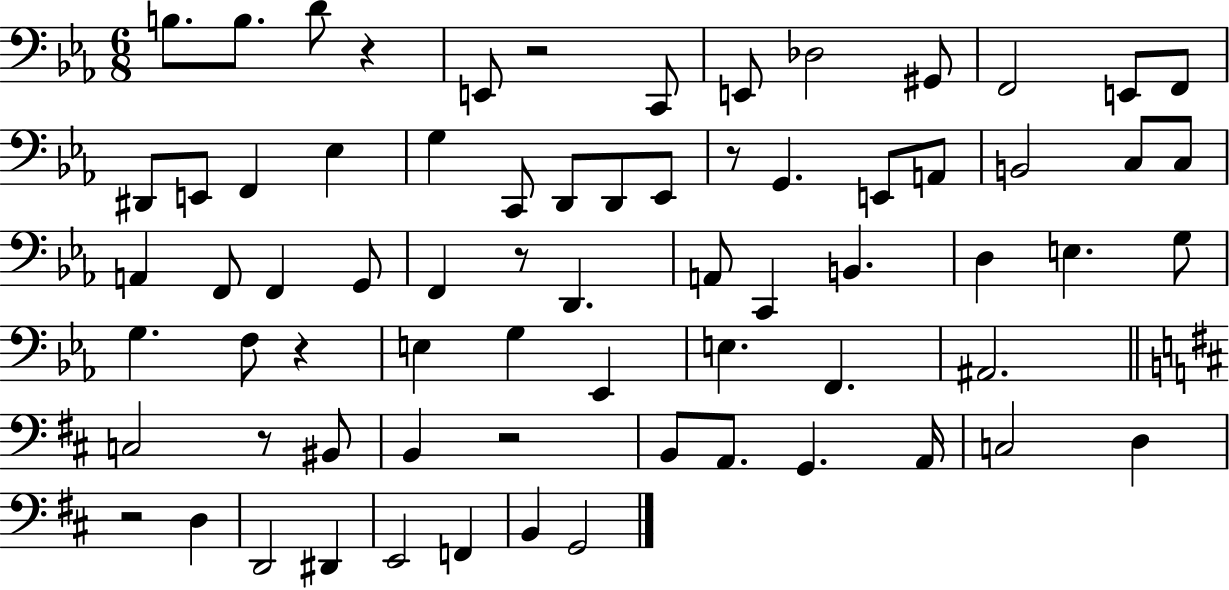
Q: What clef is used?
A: bass